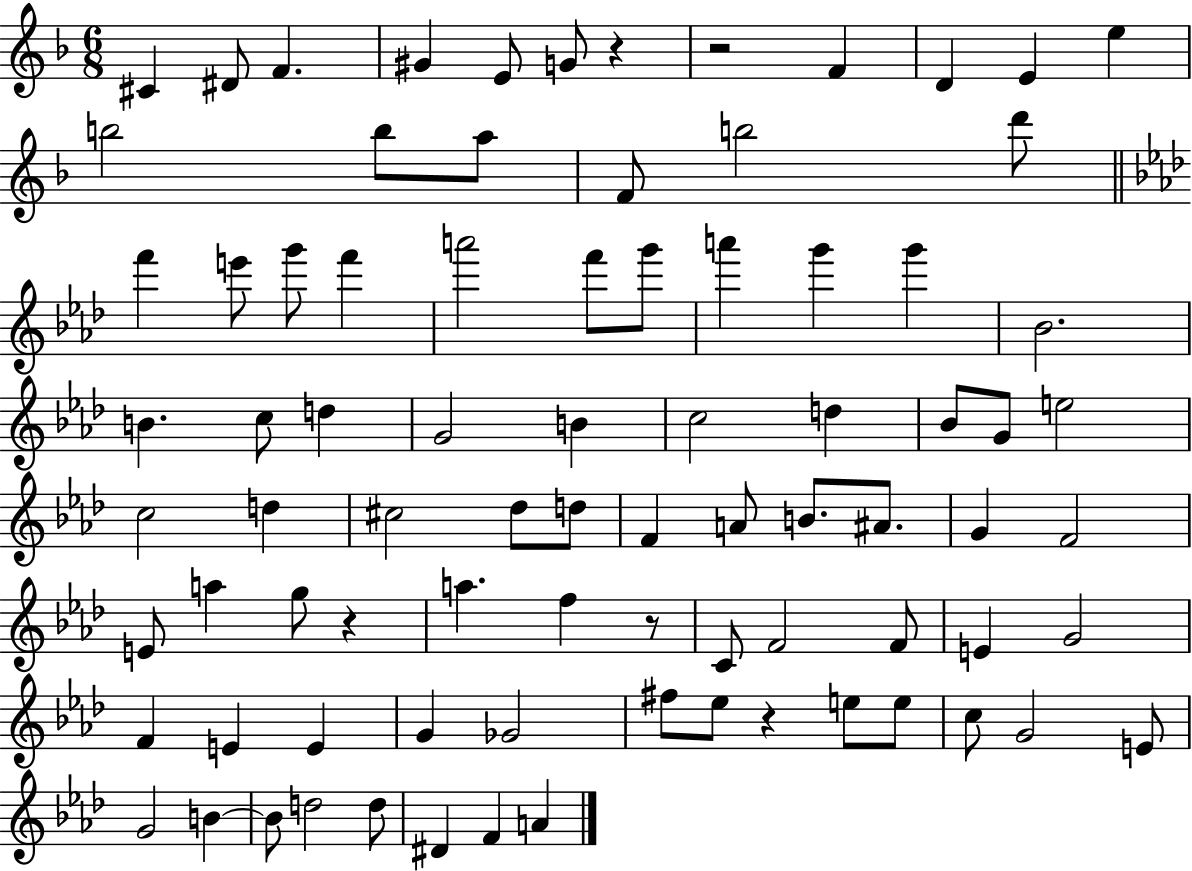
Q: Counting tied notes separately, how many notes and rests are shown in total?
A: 83